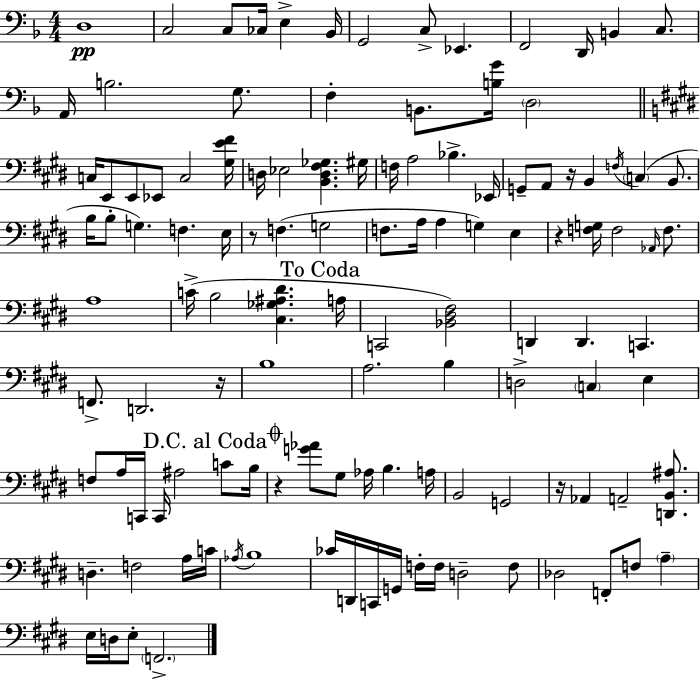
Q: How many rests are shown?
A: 6